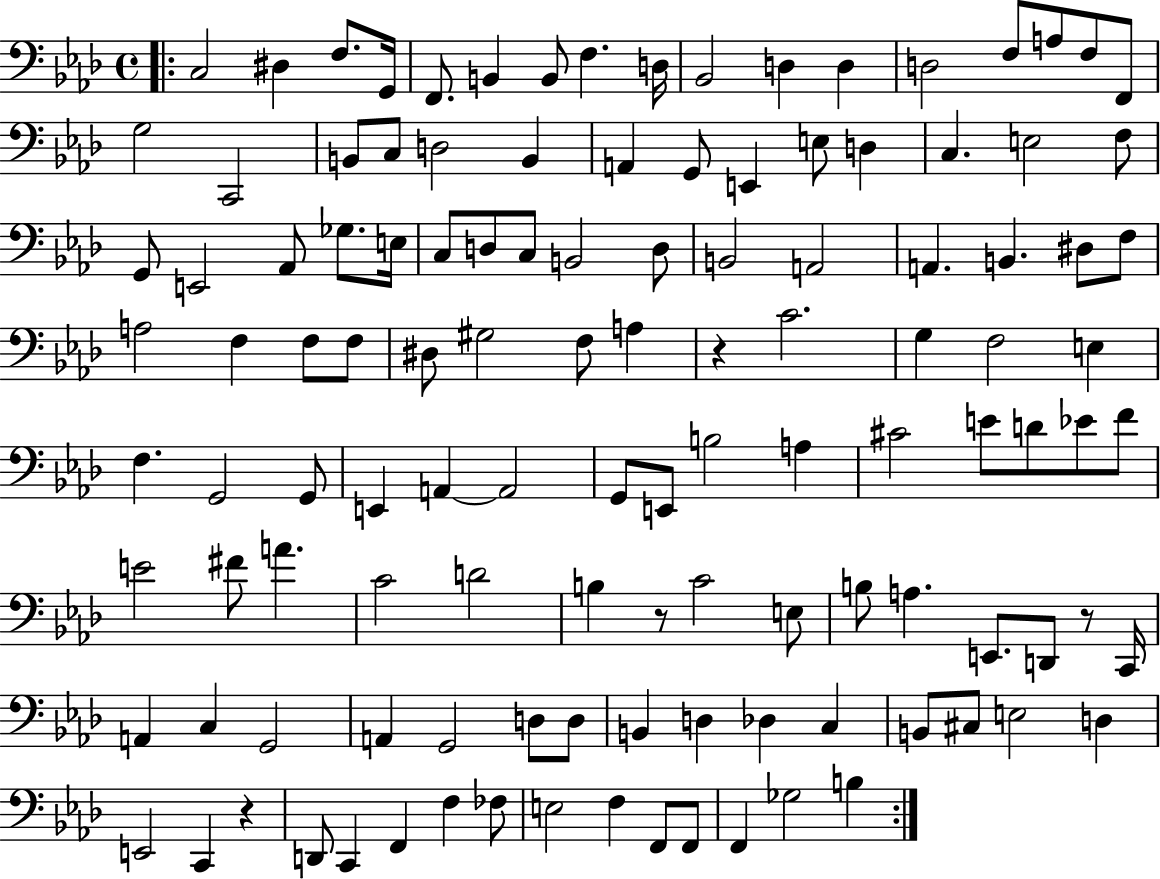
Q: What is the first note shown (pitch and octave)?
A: C3